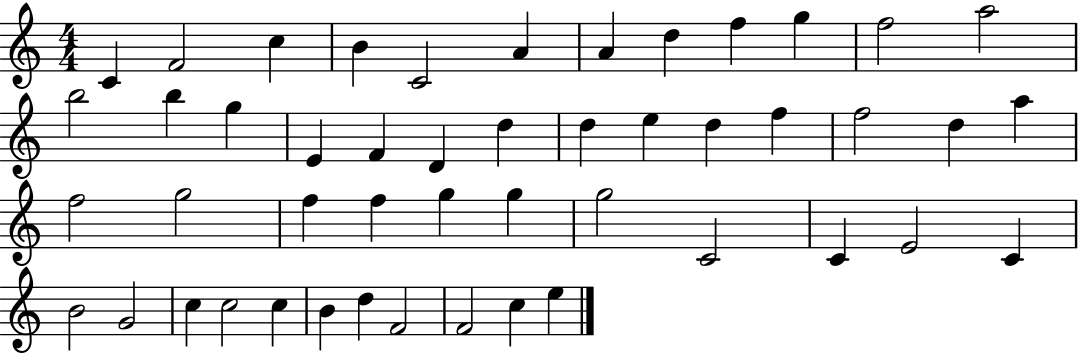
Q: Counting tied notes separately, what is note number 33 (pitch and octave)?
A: G5